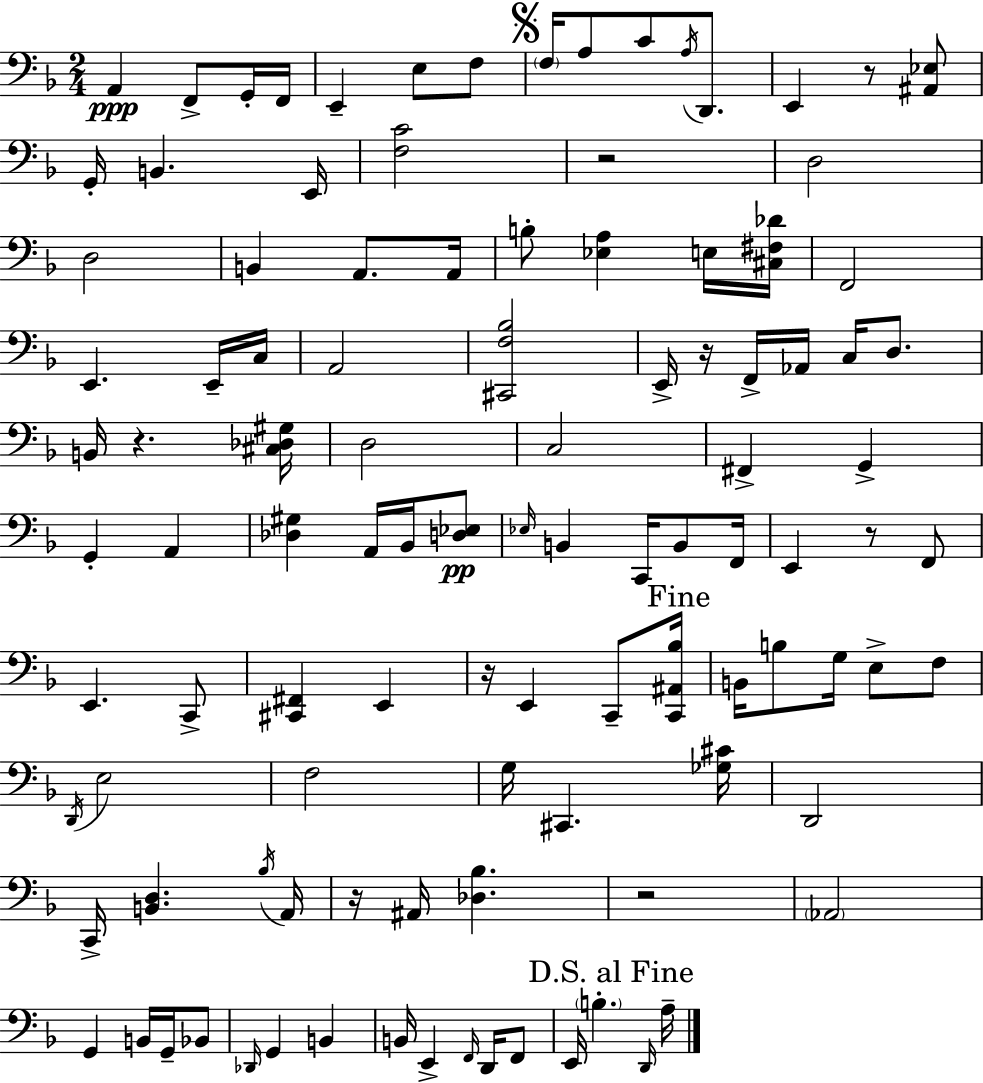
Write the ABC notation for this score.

X:1
T:
M:2/4
L:1/8
K:F clef=bass
!ppp!A,,2 !accent!F,, .G,,/2 F,,/2 | !tenuto!E,,2 E, F, !segno!| F,/2 A, C {/A,/2} D,,3/2 | E,,2 z [^A,,_E,] |
.G,,/2 =B,,3 E,,/2 | [F,C]4 | z4 | D,4 |
D,4 | =B,,2 A,,3/2 A,,/2 | .=B, [_E,A,]2 =E,/2 [^C,^F,_D]/2 | F,,4 |
E,,3 !tenuto!E,,/2 C,/2 | A,,4 | [^C,,F,B,]4 | !accent!E,,/2 z/2 !accent!F,,/2 _A,,/2 C,/2 D,3/2 |
=B,,/2 z3 [^C,_D,^G,]/2 | D,4 | C,4 | !accent!^F,,2 !accent!G,,2 |
.G,,2 A,,2 | [_D,^G,]2 A,,/2 B,,/2 !pp![=D,_E,] | {_E,/2} =B,,2 C,,/2 =B,, F,,/2 | E,,2 z F,, |
E,,3 !accent!C,, | [^C,,^F,,]2 E,,2 | z/2 E,,2 !tenuto!C,, [C,,^A,,B,]/2 "^Fine"| =B,,/2 =B, G,/2 !accent!E, F, |
{/D,,/2} E,4 | F,4 | G,/2 ^C,,3 [_G,^C]/2 | D,,4 |
!accent!C,,/2 [=B,,D,]3 {/_B,/2} A,,/2 | z/2 ^A,,/2 [_D,B,]3 | z4 | _A,,4 |
G,,2 =B,,/2 !tenuto!G,,/2 _B,, | {_D,,/2} G,,2 =B,,2 | =B,,/2 !accent!E,,2 {F,,/2} D,,/2 F,, | E,,/2 .=B,3 {D,,/2} !tenuto!A,/2 "^D.S. al Fine"|]